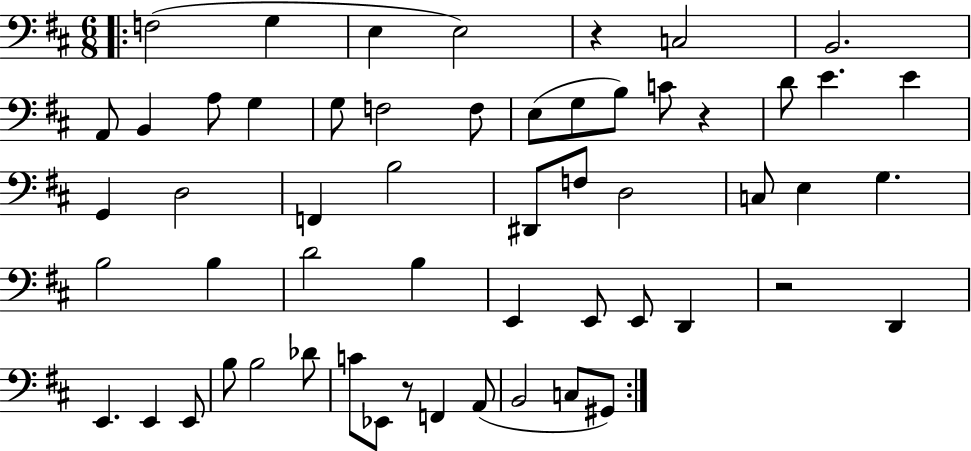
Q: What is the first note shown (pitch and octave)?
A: F3